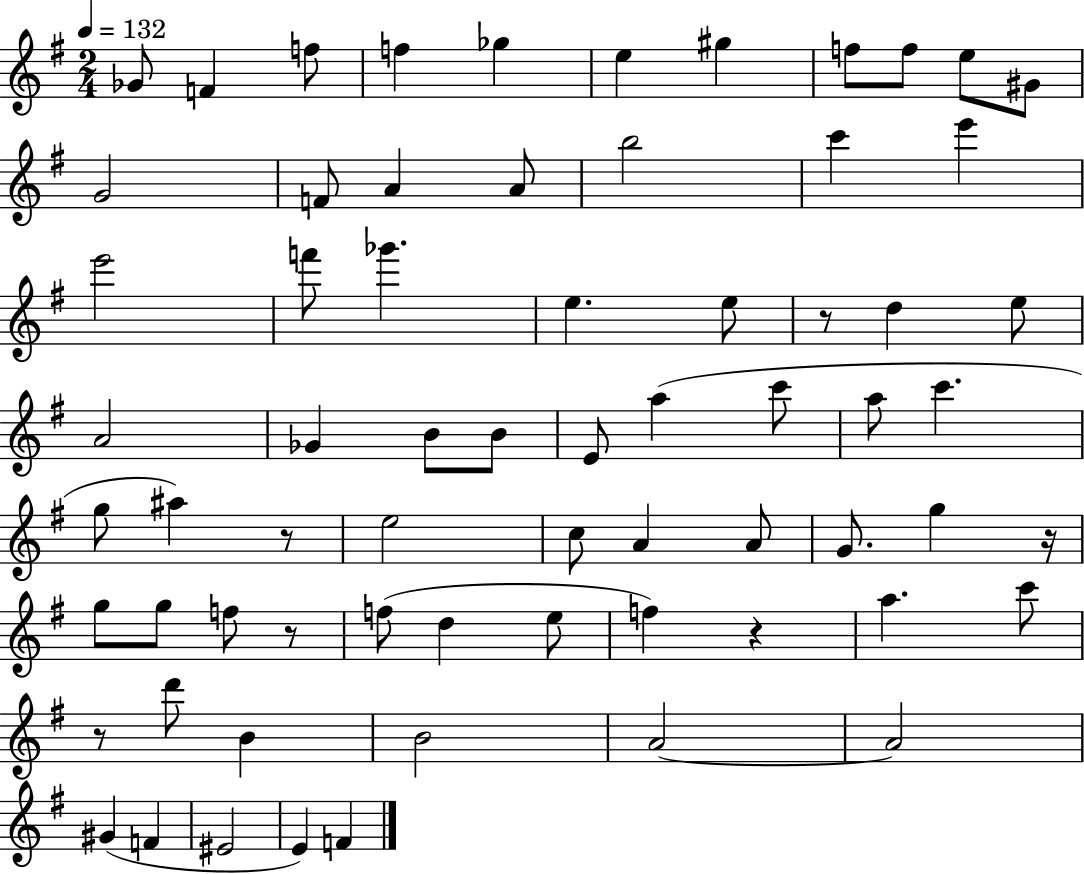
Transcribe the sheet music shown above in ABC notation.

X:1
T:
M:2/4
L:1/8
Q:1/4=132
K:G
_G =F2 =f | =f2 _g2 | e2 ^g2 | =f =f e ^G |
G4 | =F A2 A | b4 | c'2 e'2 |
e'4 | =f' _g'3 | e3 e | z d2 e |
A4 | _G2 B B | E (a2 c' | a c'3 |
g ^a2) z | e4 | c A2 A | G3/2 g2 z/2 |
g g =f z | (=f d2 e | =f2) z2 | a3 c' |
z d' B2 | B4 | A4- | A4 |
(^G2 =F2 | ^E4 | E2) =F2 |]